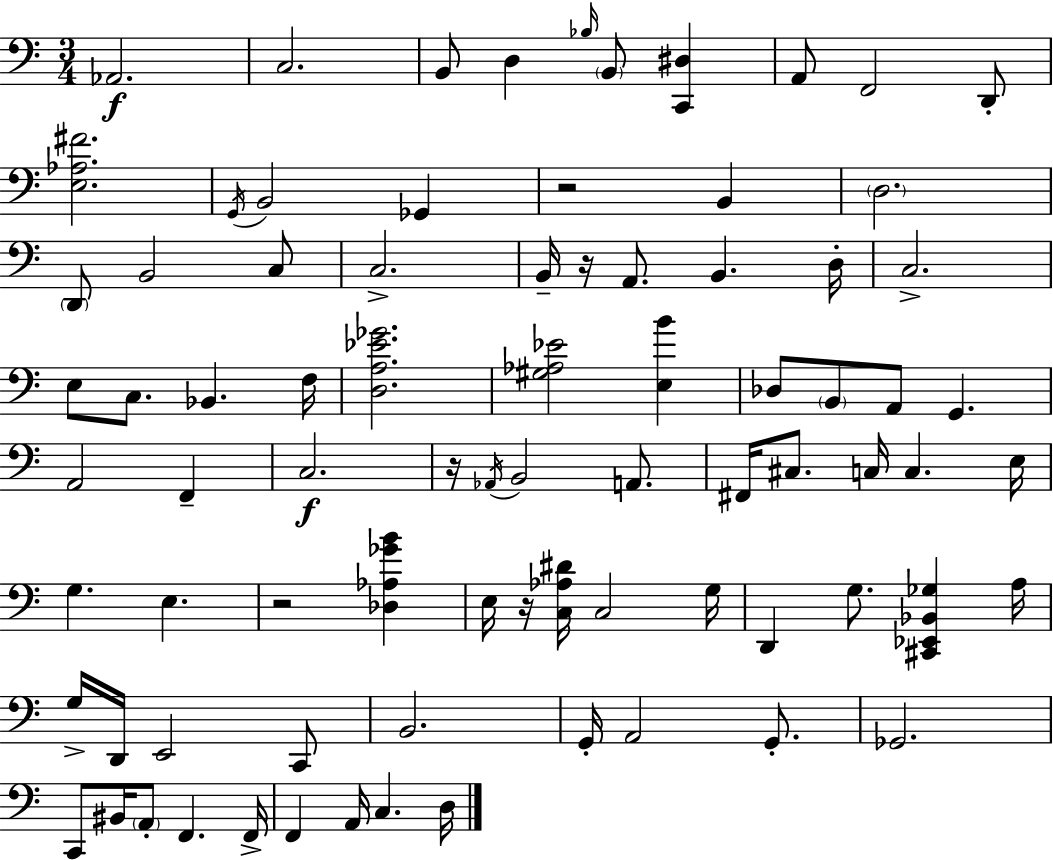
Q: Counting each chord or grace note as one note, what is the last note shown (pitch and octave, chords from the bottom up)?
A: D3